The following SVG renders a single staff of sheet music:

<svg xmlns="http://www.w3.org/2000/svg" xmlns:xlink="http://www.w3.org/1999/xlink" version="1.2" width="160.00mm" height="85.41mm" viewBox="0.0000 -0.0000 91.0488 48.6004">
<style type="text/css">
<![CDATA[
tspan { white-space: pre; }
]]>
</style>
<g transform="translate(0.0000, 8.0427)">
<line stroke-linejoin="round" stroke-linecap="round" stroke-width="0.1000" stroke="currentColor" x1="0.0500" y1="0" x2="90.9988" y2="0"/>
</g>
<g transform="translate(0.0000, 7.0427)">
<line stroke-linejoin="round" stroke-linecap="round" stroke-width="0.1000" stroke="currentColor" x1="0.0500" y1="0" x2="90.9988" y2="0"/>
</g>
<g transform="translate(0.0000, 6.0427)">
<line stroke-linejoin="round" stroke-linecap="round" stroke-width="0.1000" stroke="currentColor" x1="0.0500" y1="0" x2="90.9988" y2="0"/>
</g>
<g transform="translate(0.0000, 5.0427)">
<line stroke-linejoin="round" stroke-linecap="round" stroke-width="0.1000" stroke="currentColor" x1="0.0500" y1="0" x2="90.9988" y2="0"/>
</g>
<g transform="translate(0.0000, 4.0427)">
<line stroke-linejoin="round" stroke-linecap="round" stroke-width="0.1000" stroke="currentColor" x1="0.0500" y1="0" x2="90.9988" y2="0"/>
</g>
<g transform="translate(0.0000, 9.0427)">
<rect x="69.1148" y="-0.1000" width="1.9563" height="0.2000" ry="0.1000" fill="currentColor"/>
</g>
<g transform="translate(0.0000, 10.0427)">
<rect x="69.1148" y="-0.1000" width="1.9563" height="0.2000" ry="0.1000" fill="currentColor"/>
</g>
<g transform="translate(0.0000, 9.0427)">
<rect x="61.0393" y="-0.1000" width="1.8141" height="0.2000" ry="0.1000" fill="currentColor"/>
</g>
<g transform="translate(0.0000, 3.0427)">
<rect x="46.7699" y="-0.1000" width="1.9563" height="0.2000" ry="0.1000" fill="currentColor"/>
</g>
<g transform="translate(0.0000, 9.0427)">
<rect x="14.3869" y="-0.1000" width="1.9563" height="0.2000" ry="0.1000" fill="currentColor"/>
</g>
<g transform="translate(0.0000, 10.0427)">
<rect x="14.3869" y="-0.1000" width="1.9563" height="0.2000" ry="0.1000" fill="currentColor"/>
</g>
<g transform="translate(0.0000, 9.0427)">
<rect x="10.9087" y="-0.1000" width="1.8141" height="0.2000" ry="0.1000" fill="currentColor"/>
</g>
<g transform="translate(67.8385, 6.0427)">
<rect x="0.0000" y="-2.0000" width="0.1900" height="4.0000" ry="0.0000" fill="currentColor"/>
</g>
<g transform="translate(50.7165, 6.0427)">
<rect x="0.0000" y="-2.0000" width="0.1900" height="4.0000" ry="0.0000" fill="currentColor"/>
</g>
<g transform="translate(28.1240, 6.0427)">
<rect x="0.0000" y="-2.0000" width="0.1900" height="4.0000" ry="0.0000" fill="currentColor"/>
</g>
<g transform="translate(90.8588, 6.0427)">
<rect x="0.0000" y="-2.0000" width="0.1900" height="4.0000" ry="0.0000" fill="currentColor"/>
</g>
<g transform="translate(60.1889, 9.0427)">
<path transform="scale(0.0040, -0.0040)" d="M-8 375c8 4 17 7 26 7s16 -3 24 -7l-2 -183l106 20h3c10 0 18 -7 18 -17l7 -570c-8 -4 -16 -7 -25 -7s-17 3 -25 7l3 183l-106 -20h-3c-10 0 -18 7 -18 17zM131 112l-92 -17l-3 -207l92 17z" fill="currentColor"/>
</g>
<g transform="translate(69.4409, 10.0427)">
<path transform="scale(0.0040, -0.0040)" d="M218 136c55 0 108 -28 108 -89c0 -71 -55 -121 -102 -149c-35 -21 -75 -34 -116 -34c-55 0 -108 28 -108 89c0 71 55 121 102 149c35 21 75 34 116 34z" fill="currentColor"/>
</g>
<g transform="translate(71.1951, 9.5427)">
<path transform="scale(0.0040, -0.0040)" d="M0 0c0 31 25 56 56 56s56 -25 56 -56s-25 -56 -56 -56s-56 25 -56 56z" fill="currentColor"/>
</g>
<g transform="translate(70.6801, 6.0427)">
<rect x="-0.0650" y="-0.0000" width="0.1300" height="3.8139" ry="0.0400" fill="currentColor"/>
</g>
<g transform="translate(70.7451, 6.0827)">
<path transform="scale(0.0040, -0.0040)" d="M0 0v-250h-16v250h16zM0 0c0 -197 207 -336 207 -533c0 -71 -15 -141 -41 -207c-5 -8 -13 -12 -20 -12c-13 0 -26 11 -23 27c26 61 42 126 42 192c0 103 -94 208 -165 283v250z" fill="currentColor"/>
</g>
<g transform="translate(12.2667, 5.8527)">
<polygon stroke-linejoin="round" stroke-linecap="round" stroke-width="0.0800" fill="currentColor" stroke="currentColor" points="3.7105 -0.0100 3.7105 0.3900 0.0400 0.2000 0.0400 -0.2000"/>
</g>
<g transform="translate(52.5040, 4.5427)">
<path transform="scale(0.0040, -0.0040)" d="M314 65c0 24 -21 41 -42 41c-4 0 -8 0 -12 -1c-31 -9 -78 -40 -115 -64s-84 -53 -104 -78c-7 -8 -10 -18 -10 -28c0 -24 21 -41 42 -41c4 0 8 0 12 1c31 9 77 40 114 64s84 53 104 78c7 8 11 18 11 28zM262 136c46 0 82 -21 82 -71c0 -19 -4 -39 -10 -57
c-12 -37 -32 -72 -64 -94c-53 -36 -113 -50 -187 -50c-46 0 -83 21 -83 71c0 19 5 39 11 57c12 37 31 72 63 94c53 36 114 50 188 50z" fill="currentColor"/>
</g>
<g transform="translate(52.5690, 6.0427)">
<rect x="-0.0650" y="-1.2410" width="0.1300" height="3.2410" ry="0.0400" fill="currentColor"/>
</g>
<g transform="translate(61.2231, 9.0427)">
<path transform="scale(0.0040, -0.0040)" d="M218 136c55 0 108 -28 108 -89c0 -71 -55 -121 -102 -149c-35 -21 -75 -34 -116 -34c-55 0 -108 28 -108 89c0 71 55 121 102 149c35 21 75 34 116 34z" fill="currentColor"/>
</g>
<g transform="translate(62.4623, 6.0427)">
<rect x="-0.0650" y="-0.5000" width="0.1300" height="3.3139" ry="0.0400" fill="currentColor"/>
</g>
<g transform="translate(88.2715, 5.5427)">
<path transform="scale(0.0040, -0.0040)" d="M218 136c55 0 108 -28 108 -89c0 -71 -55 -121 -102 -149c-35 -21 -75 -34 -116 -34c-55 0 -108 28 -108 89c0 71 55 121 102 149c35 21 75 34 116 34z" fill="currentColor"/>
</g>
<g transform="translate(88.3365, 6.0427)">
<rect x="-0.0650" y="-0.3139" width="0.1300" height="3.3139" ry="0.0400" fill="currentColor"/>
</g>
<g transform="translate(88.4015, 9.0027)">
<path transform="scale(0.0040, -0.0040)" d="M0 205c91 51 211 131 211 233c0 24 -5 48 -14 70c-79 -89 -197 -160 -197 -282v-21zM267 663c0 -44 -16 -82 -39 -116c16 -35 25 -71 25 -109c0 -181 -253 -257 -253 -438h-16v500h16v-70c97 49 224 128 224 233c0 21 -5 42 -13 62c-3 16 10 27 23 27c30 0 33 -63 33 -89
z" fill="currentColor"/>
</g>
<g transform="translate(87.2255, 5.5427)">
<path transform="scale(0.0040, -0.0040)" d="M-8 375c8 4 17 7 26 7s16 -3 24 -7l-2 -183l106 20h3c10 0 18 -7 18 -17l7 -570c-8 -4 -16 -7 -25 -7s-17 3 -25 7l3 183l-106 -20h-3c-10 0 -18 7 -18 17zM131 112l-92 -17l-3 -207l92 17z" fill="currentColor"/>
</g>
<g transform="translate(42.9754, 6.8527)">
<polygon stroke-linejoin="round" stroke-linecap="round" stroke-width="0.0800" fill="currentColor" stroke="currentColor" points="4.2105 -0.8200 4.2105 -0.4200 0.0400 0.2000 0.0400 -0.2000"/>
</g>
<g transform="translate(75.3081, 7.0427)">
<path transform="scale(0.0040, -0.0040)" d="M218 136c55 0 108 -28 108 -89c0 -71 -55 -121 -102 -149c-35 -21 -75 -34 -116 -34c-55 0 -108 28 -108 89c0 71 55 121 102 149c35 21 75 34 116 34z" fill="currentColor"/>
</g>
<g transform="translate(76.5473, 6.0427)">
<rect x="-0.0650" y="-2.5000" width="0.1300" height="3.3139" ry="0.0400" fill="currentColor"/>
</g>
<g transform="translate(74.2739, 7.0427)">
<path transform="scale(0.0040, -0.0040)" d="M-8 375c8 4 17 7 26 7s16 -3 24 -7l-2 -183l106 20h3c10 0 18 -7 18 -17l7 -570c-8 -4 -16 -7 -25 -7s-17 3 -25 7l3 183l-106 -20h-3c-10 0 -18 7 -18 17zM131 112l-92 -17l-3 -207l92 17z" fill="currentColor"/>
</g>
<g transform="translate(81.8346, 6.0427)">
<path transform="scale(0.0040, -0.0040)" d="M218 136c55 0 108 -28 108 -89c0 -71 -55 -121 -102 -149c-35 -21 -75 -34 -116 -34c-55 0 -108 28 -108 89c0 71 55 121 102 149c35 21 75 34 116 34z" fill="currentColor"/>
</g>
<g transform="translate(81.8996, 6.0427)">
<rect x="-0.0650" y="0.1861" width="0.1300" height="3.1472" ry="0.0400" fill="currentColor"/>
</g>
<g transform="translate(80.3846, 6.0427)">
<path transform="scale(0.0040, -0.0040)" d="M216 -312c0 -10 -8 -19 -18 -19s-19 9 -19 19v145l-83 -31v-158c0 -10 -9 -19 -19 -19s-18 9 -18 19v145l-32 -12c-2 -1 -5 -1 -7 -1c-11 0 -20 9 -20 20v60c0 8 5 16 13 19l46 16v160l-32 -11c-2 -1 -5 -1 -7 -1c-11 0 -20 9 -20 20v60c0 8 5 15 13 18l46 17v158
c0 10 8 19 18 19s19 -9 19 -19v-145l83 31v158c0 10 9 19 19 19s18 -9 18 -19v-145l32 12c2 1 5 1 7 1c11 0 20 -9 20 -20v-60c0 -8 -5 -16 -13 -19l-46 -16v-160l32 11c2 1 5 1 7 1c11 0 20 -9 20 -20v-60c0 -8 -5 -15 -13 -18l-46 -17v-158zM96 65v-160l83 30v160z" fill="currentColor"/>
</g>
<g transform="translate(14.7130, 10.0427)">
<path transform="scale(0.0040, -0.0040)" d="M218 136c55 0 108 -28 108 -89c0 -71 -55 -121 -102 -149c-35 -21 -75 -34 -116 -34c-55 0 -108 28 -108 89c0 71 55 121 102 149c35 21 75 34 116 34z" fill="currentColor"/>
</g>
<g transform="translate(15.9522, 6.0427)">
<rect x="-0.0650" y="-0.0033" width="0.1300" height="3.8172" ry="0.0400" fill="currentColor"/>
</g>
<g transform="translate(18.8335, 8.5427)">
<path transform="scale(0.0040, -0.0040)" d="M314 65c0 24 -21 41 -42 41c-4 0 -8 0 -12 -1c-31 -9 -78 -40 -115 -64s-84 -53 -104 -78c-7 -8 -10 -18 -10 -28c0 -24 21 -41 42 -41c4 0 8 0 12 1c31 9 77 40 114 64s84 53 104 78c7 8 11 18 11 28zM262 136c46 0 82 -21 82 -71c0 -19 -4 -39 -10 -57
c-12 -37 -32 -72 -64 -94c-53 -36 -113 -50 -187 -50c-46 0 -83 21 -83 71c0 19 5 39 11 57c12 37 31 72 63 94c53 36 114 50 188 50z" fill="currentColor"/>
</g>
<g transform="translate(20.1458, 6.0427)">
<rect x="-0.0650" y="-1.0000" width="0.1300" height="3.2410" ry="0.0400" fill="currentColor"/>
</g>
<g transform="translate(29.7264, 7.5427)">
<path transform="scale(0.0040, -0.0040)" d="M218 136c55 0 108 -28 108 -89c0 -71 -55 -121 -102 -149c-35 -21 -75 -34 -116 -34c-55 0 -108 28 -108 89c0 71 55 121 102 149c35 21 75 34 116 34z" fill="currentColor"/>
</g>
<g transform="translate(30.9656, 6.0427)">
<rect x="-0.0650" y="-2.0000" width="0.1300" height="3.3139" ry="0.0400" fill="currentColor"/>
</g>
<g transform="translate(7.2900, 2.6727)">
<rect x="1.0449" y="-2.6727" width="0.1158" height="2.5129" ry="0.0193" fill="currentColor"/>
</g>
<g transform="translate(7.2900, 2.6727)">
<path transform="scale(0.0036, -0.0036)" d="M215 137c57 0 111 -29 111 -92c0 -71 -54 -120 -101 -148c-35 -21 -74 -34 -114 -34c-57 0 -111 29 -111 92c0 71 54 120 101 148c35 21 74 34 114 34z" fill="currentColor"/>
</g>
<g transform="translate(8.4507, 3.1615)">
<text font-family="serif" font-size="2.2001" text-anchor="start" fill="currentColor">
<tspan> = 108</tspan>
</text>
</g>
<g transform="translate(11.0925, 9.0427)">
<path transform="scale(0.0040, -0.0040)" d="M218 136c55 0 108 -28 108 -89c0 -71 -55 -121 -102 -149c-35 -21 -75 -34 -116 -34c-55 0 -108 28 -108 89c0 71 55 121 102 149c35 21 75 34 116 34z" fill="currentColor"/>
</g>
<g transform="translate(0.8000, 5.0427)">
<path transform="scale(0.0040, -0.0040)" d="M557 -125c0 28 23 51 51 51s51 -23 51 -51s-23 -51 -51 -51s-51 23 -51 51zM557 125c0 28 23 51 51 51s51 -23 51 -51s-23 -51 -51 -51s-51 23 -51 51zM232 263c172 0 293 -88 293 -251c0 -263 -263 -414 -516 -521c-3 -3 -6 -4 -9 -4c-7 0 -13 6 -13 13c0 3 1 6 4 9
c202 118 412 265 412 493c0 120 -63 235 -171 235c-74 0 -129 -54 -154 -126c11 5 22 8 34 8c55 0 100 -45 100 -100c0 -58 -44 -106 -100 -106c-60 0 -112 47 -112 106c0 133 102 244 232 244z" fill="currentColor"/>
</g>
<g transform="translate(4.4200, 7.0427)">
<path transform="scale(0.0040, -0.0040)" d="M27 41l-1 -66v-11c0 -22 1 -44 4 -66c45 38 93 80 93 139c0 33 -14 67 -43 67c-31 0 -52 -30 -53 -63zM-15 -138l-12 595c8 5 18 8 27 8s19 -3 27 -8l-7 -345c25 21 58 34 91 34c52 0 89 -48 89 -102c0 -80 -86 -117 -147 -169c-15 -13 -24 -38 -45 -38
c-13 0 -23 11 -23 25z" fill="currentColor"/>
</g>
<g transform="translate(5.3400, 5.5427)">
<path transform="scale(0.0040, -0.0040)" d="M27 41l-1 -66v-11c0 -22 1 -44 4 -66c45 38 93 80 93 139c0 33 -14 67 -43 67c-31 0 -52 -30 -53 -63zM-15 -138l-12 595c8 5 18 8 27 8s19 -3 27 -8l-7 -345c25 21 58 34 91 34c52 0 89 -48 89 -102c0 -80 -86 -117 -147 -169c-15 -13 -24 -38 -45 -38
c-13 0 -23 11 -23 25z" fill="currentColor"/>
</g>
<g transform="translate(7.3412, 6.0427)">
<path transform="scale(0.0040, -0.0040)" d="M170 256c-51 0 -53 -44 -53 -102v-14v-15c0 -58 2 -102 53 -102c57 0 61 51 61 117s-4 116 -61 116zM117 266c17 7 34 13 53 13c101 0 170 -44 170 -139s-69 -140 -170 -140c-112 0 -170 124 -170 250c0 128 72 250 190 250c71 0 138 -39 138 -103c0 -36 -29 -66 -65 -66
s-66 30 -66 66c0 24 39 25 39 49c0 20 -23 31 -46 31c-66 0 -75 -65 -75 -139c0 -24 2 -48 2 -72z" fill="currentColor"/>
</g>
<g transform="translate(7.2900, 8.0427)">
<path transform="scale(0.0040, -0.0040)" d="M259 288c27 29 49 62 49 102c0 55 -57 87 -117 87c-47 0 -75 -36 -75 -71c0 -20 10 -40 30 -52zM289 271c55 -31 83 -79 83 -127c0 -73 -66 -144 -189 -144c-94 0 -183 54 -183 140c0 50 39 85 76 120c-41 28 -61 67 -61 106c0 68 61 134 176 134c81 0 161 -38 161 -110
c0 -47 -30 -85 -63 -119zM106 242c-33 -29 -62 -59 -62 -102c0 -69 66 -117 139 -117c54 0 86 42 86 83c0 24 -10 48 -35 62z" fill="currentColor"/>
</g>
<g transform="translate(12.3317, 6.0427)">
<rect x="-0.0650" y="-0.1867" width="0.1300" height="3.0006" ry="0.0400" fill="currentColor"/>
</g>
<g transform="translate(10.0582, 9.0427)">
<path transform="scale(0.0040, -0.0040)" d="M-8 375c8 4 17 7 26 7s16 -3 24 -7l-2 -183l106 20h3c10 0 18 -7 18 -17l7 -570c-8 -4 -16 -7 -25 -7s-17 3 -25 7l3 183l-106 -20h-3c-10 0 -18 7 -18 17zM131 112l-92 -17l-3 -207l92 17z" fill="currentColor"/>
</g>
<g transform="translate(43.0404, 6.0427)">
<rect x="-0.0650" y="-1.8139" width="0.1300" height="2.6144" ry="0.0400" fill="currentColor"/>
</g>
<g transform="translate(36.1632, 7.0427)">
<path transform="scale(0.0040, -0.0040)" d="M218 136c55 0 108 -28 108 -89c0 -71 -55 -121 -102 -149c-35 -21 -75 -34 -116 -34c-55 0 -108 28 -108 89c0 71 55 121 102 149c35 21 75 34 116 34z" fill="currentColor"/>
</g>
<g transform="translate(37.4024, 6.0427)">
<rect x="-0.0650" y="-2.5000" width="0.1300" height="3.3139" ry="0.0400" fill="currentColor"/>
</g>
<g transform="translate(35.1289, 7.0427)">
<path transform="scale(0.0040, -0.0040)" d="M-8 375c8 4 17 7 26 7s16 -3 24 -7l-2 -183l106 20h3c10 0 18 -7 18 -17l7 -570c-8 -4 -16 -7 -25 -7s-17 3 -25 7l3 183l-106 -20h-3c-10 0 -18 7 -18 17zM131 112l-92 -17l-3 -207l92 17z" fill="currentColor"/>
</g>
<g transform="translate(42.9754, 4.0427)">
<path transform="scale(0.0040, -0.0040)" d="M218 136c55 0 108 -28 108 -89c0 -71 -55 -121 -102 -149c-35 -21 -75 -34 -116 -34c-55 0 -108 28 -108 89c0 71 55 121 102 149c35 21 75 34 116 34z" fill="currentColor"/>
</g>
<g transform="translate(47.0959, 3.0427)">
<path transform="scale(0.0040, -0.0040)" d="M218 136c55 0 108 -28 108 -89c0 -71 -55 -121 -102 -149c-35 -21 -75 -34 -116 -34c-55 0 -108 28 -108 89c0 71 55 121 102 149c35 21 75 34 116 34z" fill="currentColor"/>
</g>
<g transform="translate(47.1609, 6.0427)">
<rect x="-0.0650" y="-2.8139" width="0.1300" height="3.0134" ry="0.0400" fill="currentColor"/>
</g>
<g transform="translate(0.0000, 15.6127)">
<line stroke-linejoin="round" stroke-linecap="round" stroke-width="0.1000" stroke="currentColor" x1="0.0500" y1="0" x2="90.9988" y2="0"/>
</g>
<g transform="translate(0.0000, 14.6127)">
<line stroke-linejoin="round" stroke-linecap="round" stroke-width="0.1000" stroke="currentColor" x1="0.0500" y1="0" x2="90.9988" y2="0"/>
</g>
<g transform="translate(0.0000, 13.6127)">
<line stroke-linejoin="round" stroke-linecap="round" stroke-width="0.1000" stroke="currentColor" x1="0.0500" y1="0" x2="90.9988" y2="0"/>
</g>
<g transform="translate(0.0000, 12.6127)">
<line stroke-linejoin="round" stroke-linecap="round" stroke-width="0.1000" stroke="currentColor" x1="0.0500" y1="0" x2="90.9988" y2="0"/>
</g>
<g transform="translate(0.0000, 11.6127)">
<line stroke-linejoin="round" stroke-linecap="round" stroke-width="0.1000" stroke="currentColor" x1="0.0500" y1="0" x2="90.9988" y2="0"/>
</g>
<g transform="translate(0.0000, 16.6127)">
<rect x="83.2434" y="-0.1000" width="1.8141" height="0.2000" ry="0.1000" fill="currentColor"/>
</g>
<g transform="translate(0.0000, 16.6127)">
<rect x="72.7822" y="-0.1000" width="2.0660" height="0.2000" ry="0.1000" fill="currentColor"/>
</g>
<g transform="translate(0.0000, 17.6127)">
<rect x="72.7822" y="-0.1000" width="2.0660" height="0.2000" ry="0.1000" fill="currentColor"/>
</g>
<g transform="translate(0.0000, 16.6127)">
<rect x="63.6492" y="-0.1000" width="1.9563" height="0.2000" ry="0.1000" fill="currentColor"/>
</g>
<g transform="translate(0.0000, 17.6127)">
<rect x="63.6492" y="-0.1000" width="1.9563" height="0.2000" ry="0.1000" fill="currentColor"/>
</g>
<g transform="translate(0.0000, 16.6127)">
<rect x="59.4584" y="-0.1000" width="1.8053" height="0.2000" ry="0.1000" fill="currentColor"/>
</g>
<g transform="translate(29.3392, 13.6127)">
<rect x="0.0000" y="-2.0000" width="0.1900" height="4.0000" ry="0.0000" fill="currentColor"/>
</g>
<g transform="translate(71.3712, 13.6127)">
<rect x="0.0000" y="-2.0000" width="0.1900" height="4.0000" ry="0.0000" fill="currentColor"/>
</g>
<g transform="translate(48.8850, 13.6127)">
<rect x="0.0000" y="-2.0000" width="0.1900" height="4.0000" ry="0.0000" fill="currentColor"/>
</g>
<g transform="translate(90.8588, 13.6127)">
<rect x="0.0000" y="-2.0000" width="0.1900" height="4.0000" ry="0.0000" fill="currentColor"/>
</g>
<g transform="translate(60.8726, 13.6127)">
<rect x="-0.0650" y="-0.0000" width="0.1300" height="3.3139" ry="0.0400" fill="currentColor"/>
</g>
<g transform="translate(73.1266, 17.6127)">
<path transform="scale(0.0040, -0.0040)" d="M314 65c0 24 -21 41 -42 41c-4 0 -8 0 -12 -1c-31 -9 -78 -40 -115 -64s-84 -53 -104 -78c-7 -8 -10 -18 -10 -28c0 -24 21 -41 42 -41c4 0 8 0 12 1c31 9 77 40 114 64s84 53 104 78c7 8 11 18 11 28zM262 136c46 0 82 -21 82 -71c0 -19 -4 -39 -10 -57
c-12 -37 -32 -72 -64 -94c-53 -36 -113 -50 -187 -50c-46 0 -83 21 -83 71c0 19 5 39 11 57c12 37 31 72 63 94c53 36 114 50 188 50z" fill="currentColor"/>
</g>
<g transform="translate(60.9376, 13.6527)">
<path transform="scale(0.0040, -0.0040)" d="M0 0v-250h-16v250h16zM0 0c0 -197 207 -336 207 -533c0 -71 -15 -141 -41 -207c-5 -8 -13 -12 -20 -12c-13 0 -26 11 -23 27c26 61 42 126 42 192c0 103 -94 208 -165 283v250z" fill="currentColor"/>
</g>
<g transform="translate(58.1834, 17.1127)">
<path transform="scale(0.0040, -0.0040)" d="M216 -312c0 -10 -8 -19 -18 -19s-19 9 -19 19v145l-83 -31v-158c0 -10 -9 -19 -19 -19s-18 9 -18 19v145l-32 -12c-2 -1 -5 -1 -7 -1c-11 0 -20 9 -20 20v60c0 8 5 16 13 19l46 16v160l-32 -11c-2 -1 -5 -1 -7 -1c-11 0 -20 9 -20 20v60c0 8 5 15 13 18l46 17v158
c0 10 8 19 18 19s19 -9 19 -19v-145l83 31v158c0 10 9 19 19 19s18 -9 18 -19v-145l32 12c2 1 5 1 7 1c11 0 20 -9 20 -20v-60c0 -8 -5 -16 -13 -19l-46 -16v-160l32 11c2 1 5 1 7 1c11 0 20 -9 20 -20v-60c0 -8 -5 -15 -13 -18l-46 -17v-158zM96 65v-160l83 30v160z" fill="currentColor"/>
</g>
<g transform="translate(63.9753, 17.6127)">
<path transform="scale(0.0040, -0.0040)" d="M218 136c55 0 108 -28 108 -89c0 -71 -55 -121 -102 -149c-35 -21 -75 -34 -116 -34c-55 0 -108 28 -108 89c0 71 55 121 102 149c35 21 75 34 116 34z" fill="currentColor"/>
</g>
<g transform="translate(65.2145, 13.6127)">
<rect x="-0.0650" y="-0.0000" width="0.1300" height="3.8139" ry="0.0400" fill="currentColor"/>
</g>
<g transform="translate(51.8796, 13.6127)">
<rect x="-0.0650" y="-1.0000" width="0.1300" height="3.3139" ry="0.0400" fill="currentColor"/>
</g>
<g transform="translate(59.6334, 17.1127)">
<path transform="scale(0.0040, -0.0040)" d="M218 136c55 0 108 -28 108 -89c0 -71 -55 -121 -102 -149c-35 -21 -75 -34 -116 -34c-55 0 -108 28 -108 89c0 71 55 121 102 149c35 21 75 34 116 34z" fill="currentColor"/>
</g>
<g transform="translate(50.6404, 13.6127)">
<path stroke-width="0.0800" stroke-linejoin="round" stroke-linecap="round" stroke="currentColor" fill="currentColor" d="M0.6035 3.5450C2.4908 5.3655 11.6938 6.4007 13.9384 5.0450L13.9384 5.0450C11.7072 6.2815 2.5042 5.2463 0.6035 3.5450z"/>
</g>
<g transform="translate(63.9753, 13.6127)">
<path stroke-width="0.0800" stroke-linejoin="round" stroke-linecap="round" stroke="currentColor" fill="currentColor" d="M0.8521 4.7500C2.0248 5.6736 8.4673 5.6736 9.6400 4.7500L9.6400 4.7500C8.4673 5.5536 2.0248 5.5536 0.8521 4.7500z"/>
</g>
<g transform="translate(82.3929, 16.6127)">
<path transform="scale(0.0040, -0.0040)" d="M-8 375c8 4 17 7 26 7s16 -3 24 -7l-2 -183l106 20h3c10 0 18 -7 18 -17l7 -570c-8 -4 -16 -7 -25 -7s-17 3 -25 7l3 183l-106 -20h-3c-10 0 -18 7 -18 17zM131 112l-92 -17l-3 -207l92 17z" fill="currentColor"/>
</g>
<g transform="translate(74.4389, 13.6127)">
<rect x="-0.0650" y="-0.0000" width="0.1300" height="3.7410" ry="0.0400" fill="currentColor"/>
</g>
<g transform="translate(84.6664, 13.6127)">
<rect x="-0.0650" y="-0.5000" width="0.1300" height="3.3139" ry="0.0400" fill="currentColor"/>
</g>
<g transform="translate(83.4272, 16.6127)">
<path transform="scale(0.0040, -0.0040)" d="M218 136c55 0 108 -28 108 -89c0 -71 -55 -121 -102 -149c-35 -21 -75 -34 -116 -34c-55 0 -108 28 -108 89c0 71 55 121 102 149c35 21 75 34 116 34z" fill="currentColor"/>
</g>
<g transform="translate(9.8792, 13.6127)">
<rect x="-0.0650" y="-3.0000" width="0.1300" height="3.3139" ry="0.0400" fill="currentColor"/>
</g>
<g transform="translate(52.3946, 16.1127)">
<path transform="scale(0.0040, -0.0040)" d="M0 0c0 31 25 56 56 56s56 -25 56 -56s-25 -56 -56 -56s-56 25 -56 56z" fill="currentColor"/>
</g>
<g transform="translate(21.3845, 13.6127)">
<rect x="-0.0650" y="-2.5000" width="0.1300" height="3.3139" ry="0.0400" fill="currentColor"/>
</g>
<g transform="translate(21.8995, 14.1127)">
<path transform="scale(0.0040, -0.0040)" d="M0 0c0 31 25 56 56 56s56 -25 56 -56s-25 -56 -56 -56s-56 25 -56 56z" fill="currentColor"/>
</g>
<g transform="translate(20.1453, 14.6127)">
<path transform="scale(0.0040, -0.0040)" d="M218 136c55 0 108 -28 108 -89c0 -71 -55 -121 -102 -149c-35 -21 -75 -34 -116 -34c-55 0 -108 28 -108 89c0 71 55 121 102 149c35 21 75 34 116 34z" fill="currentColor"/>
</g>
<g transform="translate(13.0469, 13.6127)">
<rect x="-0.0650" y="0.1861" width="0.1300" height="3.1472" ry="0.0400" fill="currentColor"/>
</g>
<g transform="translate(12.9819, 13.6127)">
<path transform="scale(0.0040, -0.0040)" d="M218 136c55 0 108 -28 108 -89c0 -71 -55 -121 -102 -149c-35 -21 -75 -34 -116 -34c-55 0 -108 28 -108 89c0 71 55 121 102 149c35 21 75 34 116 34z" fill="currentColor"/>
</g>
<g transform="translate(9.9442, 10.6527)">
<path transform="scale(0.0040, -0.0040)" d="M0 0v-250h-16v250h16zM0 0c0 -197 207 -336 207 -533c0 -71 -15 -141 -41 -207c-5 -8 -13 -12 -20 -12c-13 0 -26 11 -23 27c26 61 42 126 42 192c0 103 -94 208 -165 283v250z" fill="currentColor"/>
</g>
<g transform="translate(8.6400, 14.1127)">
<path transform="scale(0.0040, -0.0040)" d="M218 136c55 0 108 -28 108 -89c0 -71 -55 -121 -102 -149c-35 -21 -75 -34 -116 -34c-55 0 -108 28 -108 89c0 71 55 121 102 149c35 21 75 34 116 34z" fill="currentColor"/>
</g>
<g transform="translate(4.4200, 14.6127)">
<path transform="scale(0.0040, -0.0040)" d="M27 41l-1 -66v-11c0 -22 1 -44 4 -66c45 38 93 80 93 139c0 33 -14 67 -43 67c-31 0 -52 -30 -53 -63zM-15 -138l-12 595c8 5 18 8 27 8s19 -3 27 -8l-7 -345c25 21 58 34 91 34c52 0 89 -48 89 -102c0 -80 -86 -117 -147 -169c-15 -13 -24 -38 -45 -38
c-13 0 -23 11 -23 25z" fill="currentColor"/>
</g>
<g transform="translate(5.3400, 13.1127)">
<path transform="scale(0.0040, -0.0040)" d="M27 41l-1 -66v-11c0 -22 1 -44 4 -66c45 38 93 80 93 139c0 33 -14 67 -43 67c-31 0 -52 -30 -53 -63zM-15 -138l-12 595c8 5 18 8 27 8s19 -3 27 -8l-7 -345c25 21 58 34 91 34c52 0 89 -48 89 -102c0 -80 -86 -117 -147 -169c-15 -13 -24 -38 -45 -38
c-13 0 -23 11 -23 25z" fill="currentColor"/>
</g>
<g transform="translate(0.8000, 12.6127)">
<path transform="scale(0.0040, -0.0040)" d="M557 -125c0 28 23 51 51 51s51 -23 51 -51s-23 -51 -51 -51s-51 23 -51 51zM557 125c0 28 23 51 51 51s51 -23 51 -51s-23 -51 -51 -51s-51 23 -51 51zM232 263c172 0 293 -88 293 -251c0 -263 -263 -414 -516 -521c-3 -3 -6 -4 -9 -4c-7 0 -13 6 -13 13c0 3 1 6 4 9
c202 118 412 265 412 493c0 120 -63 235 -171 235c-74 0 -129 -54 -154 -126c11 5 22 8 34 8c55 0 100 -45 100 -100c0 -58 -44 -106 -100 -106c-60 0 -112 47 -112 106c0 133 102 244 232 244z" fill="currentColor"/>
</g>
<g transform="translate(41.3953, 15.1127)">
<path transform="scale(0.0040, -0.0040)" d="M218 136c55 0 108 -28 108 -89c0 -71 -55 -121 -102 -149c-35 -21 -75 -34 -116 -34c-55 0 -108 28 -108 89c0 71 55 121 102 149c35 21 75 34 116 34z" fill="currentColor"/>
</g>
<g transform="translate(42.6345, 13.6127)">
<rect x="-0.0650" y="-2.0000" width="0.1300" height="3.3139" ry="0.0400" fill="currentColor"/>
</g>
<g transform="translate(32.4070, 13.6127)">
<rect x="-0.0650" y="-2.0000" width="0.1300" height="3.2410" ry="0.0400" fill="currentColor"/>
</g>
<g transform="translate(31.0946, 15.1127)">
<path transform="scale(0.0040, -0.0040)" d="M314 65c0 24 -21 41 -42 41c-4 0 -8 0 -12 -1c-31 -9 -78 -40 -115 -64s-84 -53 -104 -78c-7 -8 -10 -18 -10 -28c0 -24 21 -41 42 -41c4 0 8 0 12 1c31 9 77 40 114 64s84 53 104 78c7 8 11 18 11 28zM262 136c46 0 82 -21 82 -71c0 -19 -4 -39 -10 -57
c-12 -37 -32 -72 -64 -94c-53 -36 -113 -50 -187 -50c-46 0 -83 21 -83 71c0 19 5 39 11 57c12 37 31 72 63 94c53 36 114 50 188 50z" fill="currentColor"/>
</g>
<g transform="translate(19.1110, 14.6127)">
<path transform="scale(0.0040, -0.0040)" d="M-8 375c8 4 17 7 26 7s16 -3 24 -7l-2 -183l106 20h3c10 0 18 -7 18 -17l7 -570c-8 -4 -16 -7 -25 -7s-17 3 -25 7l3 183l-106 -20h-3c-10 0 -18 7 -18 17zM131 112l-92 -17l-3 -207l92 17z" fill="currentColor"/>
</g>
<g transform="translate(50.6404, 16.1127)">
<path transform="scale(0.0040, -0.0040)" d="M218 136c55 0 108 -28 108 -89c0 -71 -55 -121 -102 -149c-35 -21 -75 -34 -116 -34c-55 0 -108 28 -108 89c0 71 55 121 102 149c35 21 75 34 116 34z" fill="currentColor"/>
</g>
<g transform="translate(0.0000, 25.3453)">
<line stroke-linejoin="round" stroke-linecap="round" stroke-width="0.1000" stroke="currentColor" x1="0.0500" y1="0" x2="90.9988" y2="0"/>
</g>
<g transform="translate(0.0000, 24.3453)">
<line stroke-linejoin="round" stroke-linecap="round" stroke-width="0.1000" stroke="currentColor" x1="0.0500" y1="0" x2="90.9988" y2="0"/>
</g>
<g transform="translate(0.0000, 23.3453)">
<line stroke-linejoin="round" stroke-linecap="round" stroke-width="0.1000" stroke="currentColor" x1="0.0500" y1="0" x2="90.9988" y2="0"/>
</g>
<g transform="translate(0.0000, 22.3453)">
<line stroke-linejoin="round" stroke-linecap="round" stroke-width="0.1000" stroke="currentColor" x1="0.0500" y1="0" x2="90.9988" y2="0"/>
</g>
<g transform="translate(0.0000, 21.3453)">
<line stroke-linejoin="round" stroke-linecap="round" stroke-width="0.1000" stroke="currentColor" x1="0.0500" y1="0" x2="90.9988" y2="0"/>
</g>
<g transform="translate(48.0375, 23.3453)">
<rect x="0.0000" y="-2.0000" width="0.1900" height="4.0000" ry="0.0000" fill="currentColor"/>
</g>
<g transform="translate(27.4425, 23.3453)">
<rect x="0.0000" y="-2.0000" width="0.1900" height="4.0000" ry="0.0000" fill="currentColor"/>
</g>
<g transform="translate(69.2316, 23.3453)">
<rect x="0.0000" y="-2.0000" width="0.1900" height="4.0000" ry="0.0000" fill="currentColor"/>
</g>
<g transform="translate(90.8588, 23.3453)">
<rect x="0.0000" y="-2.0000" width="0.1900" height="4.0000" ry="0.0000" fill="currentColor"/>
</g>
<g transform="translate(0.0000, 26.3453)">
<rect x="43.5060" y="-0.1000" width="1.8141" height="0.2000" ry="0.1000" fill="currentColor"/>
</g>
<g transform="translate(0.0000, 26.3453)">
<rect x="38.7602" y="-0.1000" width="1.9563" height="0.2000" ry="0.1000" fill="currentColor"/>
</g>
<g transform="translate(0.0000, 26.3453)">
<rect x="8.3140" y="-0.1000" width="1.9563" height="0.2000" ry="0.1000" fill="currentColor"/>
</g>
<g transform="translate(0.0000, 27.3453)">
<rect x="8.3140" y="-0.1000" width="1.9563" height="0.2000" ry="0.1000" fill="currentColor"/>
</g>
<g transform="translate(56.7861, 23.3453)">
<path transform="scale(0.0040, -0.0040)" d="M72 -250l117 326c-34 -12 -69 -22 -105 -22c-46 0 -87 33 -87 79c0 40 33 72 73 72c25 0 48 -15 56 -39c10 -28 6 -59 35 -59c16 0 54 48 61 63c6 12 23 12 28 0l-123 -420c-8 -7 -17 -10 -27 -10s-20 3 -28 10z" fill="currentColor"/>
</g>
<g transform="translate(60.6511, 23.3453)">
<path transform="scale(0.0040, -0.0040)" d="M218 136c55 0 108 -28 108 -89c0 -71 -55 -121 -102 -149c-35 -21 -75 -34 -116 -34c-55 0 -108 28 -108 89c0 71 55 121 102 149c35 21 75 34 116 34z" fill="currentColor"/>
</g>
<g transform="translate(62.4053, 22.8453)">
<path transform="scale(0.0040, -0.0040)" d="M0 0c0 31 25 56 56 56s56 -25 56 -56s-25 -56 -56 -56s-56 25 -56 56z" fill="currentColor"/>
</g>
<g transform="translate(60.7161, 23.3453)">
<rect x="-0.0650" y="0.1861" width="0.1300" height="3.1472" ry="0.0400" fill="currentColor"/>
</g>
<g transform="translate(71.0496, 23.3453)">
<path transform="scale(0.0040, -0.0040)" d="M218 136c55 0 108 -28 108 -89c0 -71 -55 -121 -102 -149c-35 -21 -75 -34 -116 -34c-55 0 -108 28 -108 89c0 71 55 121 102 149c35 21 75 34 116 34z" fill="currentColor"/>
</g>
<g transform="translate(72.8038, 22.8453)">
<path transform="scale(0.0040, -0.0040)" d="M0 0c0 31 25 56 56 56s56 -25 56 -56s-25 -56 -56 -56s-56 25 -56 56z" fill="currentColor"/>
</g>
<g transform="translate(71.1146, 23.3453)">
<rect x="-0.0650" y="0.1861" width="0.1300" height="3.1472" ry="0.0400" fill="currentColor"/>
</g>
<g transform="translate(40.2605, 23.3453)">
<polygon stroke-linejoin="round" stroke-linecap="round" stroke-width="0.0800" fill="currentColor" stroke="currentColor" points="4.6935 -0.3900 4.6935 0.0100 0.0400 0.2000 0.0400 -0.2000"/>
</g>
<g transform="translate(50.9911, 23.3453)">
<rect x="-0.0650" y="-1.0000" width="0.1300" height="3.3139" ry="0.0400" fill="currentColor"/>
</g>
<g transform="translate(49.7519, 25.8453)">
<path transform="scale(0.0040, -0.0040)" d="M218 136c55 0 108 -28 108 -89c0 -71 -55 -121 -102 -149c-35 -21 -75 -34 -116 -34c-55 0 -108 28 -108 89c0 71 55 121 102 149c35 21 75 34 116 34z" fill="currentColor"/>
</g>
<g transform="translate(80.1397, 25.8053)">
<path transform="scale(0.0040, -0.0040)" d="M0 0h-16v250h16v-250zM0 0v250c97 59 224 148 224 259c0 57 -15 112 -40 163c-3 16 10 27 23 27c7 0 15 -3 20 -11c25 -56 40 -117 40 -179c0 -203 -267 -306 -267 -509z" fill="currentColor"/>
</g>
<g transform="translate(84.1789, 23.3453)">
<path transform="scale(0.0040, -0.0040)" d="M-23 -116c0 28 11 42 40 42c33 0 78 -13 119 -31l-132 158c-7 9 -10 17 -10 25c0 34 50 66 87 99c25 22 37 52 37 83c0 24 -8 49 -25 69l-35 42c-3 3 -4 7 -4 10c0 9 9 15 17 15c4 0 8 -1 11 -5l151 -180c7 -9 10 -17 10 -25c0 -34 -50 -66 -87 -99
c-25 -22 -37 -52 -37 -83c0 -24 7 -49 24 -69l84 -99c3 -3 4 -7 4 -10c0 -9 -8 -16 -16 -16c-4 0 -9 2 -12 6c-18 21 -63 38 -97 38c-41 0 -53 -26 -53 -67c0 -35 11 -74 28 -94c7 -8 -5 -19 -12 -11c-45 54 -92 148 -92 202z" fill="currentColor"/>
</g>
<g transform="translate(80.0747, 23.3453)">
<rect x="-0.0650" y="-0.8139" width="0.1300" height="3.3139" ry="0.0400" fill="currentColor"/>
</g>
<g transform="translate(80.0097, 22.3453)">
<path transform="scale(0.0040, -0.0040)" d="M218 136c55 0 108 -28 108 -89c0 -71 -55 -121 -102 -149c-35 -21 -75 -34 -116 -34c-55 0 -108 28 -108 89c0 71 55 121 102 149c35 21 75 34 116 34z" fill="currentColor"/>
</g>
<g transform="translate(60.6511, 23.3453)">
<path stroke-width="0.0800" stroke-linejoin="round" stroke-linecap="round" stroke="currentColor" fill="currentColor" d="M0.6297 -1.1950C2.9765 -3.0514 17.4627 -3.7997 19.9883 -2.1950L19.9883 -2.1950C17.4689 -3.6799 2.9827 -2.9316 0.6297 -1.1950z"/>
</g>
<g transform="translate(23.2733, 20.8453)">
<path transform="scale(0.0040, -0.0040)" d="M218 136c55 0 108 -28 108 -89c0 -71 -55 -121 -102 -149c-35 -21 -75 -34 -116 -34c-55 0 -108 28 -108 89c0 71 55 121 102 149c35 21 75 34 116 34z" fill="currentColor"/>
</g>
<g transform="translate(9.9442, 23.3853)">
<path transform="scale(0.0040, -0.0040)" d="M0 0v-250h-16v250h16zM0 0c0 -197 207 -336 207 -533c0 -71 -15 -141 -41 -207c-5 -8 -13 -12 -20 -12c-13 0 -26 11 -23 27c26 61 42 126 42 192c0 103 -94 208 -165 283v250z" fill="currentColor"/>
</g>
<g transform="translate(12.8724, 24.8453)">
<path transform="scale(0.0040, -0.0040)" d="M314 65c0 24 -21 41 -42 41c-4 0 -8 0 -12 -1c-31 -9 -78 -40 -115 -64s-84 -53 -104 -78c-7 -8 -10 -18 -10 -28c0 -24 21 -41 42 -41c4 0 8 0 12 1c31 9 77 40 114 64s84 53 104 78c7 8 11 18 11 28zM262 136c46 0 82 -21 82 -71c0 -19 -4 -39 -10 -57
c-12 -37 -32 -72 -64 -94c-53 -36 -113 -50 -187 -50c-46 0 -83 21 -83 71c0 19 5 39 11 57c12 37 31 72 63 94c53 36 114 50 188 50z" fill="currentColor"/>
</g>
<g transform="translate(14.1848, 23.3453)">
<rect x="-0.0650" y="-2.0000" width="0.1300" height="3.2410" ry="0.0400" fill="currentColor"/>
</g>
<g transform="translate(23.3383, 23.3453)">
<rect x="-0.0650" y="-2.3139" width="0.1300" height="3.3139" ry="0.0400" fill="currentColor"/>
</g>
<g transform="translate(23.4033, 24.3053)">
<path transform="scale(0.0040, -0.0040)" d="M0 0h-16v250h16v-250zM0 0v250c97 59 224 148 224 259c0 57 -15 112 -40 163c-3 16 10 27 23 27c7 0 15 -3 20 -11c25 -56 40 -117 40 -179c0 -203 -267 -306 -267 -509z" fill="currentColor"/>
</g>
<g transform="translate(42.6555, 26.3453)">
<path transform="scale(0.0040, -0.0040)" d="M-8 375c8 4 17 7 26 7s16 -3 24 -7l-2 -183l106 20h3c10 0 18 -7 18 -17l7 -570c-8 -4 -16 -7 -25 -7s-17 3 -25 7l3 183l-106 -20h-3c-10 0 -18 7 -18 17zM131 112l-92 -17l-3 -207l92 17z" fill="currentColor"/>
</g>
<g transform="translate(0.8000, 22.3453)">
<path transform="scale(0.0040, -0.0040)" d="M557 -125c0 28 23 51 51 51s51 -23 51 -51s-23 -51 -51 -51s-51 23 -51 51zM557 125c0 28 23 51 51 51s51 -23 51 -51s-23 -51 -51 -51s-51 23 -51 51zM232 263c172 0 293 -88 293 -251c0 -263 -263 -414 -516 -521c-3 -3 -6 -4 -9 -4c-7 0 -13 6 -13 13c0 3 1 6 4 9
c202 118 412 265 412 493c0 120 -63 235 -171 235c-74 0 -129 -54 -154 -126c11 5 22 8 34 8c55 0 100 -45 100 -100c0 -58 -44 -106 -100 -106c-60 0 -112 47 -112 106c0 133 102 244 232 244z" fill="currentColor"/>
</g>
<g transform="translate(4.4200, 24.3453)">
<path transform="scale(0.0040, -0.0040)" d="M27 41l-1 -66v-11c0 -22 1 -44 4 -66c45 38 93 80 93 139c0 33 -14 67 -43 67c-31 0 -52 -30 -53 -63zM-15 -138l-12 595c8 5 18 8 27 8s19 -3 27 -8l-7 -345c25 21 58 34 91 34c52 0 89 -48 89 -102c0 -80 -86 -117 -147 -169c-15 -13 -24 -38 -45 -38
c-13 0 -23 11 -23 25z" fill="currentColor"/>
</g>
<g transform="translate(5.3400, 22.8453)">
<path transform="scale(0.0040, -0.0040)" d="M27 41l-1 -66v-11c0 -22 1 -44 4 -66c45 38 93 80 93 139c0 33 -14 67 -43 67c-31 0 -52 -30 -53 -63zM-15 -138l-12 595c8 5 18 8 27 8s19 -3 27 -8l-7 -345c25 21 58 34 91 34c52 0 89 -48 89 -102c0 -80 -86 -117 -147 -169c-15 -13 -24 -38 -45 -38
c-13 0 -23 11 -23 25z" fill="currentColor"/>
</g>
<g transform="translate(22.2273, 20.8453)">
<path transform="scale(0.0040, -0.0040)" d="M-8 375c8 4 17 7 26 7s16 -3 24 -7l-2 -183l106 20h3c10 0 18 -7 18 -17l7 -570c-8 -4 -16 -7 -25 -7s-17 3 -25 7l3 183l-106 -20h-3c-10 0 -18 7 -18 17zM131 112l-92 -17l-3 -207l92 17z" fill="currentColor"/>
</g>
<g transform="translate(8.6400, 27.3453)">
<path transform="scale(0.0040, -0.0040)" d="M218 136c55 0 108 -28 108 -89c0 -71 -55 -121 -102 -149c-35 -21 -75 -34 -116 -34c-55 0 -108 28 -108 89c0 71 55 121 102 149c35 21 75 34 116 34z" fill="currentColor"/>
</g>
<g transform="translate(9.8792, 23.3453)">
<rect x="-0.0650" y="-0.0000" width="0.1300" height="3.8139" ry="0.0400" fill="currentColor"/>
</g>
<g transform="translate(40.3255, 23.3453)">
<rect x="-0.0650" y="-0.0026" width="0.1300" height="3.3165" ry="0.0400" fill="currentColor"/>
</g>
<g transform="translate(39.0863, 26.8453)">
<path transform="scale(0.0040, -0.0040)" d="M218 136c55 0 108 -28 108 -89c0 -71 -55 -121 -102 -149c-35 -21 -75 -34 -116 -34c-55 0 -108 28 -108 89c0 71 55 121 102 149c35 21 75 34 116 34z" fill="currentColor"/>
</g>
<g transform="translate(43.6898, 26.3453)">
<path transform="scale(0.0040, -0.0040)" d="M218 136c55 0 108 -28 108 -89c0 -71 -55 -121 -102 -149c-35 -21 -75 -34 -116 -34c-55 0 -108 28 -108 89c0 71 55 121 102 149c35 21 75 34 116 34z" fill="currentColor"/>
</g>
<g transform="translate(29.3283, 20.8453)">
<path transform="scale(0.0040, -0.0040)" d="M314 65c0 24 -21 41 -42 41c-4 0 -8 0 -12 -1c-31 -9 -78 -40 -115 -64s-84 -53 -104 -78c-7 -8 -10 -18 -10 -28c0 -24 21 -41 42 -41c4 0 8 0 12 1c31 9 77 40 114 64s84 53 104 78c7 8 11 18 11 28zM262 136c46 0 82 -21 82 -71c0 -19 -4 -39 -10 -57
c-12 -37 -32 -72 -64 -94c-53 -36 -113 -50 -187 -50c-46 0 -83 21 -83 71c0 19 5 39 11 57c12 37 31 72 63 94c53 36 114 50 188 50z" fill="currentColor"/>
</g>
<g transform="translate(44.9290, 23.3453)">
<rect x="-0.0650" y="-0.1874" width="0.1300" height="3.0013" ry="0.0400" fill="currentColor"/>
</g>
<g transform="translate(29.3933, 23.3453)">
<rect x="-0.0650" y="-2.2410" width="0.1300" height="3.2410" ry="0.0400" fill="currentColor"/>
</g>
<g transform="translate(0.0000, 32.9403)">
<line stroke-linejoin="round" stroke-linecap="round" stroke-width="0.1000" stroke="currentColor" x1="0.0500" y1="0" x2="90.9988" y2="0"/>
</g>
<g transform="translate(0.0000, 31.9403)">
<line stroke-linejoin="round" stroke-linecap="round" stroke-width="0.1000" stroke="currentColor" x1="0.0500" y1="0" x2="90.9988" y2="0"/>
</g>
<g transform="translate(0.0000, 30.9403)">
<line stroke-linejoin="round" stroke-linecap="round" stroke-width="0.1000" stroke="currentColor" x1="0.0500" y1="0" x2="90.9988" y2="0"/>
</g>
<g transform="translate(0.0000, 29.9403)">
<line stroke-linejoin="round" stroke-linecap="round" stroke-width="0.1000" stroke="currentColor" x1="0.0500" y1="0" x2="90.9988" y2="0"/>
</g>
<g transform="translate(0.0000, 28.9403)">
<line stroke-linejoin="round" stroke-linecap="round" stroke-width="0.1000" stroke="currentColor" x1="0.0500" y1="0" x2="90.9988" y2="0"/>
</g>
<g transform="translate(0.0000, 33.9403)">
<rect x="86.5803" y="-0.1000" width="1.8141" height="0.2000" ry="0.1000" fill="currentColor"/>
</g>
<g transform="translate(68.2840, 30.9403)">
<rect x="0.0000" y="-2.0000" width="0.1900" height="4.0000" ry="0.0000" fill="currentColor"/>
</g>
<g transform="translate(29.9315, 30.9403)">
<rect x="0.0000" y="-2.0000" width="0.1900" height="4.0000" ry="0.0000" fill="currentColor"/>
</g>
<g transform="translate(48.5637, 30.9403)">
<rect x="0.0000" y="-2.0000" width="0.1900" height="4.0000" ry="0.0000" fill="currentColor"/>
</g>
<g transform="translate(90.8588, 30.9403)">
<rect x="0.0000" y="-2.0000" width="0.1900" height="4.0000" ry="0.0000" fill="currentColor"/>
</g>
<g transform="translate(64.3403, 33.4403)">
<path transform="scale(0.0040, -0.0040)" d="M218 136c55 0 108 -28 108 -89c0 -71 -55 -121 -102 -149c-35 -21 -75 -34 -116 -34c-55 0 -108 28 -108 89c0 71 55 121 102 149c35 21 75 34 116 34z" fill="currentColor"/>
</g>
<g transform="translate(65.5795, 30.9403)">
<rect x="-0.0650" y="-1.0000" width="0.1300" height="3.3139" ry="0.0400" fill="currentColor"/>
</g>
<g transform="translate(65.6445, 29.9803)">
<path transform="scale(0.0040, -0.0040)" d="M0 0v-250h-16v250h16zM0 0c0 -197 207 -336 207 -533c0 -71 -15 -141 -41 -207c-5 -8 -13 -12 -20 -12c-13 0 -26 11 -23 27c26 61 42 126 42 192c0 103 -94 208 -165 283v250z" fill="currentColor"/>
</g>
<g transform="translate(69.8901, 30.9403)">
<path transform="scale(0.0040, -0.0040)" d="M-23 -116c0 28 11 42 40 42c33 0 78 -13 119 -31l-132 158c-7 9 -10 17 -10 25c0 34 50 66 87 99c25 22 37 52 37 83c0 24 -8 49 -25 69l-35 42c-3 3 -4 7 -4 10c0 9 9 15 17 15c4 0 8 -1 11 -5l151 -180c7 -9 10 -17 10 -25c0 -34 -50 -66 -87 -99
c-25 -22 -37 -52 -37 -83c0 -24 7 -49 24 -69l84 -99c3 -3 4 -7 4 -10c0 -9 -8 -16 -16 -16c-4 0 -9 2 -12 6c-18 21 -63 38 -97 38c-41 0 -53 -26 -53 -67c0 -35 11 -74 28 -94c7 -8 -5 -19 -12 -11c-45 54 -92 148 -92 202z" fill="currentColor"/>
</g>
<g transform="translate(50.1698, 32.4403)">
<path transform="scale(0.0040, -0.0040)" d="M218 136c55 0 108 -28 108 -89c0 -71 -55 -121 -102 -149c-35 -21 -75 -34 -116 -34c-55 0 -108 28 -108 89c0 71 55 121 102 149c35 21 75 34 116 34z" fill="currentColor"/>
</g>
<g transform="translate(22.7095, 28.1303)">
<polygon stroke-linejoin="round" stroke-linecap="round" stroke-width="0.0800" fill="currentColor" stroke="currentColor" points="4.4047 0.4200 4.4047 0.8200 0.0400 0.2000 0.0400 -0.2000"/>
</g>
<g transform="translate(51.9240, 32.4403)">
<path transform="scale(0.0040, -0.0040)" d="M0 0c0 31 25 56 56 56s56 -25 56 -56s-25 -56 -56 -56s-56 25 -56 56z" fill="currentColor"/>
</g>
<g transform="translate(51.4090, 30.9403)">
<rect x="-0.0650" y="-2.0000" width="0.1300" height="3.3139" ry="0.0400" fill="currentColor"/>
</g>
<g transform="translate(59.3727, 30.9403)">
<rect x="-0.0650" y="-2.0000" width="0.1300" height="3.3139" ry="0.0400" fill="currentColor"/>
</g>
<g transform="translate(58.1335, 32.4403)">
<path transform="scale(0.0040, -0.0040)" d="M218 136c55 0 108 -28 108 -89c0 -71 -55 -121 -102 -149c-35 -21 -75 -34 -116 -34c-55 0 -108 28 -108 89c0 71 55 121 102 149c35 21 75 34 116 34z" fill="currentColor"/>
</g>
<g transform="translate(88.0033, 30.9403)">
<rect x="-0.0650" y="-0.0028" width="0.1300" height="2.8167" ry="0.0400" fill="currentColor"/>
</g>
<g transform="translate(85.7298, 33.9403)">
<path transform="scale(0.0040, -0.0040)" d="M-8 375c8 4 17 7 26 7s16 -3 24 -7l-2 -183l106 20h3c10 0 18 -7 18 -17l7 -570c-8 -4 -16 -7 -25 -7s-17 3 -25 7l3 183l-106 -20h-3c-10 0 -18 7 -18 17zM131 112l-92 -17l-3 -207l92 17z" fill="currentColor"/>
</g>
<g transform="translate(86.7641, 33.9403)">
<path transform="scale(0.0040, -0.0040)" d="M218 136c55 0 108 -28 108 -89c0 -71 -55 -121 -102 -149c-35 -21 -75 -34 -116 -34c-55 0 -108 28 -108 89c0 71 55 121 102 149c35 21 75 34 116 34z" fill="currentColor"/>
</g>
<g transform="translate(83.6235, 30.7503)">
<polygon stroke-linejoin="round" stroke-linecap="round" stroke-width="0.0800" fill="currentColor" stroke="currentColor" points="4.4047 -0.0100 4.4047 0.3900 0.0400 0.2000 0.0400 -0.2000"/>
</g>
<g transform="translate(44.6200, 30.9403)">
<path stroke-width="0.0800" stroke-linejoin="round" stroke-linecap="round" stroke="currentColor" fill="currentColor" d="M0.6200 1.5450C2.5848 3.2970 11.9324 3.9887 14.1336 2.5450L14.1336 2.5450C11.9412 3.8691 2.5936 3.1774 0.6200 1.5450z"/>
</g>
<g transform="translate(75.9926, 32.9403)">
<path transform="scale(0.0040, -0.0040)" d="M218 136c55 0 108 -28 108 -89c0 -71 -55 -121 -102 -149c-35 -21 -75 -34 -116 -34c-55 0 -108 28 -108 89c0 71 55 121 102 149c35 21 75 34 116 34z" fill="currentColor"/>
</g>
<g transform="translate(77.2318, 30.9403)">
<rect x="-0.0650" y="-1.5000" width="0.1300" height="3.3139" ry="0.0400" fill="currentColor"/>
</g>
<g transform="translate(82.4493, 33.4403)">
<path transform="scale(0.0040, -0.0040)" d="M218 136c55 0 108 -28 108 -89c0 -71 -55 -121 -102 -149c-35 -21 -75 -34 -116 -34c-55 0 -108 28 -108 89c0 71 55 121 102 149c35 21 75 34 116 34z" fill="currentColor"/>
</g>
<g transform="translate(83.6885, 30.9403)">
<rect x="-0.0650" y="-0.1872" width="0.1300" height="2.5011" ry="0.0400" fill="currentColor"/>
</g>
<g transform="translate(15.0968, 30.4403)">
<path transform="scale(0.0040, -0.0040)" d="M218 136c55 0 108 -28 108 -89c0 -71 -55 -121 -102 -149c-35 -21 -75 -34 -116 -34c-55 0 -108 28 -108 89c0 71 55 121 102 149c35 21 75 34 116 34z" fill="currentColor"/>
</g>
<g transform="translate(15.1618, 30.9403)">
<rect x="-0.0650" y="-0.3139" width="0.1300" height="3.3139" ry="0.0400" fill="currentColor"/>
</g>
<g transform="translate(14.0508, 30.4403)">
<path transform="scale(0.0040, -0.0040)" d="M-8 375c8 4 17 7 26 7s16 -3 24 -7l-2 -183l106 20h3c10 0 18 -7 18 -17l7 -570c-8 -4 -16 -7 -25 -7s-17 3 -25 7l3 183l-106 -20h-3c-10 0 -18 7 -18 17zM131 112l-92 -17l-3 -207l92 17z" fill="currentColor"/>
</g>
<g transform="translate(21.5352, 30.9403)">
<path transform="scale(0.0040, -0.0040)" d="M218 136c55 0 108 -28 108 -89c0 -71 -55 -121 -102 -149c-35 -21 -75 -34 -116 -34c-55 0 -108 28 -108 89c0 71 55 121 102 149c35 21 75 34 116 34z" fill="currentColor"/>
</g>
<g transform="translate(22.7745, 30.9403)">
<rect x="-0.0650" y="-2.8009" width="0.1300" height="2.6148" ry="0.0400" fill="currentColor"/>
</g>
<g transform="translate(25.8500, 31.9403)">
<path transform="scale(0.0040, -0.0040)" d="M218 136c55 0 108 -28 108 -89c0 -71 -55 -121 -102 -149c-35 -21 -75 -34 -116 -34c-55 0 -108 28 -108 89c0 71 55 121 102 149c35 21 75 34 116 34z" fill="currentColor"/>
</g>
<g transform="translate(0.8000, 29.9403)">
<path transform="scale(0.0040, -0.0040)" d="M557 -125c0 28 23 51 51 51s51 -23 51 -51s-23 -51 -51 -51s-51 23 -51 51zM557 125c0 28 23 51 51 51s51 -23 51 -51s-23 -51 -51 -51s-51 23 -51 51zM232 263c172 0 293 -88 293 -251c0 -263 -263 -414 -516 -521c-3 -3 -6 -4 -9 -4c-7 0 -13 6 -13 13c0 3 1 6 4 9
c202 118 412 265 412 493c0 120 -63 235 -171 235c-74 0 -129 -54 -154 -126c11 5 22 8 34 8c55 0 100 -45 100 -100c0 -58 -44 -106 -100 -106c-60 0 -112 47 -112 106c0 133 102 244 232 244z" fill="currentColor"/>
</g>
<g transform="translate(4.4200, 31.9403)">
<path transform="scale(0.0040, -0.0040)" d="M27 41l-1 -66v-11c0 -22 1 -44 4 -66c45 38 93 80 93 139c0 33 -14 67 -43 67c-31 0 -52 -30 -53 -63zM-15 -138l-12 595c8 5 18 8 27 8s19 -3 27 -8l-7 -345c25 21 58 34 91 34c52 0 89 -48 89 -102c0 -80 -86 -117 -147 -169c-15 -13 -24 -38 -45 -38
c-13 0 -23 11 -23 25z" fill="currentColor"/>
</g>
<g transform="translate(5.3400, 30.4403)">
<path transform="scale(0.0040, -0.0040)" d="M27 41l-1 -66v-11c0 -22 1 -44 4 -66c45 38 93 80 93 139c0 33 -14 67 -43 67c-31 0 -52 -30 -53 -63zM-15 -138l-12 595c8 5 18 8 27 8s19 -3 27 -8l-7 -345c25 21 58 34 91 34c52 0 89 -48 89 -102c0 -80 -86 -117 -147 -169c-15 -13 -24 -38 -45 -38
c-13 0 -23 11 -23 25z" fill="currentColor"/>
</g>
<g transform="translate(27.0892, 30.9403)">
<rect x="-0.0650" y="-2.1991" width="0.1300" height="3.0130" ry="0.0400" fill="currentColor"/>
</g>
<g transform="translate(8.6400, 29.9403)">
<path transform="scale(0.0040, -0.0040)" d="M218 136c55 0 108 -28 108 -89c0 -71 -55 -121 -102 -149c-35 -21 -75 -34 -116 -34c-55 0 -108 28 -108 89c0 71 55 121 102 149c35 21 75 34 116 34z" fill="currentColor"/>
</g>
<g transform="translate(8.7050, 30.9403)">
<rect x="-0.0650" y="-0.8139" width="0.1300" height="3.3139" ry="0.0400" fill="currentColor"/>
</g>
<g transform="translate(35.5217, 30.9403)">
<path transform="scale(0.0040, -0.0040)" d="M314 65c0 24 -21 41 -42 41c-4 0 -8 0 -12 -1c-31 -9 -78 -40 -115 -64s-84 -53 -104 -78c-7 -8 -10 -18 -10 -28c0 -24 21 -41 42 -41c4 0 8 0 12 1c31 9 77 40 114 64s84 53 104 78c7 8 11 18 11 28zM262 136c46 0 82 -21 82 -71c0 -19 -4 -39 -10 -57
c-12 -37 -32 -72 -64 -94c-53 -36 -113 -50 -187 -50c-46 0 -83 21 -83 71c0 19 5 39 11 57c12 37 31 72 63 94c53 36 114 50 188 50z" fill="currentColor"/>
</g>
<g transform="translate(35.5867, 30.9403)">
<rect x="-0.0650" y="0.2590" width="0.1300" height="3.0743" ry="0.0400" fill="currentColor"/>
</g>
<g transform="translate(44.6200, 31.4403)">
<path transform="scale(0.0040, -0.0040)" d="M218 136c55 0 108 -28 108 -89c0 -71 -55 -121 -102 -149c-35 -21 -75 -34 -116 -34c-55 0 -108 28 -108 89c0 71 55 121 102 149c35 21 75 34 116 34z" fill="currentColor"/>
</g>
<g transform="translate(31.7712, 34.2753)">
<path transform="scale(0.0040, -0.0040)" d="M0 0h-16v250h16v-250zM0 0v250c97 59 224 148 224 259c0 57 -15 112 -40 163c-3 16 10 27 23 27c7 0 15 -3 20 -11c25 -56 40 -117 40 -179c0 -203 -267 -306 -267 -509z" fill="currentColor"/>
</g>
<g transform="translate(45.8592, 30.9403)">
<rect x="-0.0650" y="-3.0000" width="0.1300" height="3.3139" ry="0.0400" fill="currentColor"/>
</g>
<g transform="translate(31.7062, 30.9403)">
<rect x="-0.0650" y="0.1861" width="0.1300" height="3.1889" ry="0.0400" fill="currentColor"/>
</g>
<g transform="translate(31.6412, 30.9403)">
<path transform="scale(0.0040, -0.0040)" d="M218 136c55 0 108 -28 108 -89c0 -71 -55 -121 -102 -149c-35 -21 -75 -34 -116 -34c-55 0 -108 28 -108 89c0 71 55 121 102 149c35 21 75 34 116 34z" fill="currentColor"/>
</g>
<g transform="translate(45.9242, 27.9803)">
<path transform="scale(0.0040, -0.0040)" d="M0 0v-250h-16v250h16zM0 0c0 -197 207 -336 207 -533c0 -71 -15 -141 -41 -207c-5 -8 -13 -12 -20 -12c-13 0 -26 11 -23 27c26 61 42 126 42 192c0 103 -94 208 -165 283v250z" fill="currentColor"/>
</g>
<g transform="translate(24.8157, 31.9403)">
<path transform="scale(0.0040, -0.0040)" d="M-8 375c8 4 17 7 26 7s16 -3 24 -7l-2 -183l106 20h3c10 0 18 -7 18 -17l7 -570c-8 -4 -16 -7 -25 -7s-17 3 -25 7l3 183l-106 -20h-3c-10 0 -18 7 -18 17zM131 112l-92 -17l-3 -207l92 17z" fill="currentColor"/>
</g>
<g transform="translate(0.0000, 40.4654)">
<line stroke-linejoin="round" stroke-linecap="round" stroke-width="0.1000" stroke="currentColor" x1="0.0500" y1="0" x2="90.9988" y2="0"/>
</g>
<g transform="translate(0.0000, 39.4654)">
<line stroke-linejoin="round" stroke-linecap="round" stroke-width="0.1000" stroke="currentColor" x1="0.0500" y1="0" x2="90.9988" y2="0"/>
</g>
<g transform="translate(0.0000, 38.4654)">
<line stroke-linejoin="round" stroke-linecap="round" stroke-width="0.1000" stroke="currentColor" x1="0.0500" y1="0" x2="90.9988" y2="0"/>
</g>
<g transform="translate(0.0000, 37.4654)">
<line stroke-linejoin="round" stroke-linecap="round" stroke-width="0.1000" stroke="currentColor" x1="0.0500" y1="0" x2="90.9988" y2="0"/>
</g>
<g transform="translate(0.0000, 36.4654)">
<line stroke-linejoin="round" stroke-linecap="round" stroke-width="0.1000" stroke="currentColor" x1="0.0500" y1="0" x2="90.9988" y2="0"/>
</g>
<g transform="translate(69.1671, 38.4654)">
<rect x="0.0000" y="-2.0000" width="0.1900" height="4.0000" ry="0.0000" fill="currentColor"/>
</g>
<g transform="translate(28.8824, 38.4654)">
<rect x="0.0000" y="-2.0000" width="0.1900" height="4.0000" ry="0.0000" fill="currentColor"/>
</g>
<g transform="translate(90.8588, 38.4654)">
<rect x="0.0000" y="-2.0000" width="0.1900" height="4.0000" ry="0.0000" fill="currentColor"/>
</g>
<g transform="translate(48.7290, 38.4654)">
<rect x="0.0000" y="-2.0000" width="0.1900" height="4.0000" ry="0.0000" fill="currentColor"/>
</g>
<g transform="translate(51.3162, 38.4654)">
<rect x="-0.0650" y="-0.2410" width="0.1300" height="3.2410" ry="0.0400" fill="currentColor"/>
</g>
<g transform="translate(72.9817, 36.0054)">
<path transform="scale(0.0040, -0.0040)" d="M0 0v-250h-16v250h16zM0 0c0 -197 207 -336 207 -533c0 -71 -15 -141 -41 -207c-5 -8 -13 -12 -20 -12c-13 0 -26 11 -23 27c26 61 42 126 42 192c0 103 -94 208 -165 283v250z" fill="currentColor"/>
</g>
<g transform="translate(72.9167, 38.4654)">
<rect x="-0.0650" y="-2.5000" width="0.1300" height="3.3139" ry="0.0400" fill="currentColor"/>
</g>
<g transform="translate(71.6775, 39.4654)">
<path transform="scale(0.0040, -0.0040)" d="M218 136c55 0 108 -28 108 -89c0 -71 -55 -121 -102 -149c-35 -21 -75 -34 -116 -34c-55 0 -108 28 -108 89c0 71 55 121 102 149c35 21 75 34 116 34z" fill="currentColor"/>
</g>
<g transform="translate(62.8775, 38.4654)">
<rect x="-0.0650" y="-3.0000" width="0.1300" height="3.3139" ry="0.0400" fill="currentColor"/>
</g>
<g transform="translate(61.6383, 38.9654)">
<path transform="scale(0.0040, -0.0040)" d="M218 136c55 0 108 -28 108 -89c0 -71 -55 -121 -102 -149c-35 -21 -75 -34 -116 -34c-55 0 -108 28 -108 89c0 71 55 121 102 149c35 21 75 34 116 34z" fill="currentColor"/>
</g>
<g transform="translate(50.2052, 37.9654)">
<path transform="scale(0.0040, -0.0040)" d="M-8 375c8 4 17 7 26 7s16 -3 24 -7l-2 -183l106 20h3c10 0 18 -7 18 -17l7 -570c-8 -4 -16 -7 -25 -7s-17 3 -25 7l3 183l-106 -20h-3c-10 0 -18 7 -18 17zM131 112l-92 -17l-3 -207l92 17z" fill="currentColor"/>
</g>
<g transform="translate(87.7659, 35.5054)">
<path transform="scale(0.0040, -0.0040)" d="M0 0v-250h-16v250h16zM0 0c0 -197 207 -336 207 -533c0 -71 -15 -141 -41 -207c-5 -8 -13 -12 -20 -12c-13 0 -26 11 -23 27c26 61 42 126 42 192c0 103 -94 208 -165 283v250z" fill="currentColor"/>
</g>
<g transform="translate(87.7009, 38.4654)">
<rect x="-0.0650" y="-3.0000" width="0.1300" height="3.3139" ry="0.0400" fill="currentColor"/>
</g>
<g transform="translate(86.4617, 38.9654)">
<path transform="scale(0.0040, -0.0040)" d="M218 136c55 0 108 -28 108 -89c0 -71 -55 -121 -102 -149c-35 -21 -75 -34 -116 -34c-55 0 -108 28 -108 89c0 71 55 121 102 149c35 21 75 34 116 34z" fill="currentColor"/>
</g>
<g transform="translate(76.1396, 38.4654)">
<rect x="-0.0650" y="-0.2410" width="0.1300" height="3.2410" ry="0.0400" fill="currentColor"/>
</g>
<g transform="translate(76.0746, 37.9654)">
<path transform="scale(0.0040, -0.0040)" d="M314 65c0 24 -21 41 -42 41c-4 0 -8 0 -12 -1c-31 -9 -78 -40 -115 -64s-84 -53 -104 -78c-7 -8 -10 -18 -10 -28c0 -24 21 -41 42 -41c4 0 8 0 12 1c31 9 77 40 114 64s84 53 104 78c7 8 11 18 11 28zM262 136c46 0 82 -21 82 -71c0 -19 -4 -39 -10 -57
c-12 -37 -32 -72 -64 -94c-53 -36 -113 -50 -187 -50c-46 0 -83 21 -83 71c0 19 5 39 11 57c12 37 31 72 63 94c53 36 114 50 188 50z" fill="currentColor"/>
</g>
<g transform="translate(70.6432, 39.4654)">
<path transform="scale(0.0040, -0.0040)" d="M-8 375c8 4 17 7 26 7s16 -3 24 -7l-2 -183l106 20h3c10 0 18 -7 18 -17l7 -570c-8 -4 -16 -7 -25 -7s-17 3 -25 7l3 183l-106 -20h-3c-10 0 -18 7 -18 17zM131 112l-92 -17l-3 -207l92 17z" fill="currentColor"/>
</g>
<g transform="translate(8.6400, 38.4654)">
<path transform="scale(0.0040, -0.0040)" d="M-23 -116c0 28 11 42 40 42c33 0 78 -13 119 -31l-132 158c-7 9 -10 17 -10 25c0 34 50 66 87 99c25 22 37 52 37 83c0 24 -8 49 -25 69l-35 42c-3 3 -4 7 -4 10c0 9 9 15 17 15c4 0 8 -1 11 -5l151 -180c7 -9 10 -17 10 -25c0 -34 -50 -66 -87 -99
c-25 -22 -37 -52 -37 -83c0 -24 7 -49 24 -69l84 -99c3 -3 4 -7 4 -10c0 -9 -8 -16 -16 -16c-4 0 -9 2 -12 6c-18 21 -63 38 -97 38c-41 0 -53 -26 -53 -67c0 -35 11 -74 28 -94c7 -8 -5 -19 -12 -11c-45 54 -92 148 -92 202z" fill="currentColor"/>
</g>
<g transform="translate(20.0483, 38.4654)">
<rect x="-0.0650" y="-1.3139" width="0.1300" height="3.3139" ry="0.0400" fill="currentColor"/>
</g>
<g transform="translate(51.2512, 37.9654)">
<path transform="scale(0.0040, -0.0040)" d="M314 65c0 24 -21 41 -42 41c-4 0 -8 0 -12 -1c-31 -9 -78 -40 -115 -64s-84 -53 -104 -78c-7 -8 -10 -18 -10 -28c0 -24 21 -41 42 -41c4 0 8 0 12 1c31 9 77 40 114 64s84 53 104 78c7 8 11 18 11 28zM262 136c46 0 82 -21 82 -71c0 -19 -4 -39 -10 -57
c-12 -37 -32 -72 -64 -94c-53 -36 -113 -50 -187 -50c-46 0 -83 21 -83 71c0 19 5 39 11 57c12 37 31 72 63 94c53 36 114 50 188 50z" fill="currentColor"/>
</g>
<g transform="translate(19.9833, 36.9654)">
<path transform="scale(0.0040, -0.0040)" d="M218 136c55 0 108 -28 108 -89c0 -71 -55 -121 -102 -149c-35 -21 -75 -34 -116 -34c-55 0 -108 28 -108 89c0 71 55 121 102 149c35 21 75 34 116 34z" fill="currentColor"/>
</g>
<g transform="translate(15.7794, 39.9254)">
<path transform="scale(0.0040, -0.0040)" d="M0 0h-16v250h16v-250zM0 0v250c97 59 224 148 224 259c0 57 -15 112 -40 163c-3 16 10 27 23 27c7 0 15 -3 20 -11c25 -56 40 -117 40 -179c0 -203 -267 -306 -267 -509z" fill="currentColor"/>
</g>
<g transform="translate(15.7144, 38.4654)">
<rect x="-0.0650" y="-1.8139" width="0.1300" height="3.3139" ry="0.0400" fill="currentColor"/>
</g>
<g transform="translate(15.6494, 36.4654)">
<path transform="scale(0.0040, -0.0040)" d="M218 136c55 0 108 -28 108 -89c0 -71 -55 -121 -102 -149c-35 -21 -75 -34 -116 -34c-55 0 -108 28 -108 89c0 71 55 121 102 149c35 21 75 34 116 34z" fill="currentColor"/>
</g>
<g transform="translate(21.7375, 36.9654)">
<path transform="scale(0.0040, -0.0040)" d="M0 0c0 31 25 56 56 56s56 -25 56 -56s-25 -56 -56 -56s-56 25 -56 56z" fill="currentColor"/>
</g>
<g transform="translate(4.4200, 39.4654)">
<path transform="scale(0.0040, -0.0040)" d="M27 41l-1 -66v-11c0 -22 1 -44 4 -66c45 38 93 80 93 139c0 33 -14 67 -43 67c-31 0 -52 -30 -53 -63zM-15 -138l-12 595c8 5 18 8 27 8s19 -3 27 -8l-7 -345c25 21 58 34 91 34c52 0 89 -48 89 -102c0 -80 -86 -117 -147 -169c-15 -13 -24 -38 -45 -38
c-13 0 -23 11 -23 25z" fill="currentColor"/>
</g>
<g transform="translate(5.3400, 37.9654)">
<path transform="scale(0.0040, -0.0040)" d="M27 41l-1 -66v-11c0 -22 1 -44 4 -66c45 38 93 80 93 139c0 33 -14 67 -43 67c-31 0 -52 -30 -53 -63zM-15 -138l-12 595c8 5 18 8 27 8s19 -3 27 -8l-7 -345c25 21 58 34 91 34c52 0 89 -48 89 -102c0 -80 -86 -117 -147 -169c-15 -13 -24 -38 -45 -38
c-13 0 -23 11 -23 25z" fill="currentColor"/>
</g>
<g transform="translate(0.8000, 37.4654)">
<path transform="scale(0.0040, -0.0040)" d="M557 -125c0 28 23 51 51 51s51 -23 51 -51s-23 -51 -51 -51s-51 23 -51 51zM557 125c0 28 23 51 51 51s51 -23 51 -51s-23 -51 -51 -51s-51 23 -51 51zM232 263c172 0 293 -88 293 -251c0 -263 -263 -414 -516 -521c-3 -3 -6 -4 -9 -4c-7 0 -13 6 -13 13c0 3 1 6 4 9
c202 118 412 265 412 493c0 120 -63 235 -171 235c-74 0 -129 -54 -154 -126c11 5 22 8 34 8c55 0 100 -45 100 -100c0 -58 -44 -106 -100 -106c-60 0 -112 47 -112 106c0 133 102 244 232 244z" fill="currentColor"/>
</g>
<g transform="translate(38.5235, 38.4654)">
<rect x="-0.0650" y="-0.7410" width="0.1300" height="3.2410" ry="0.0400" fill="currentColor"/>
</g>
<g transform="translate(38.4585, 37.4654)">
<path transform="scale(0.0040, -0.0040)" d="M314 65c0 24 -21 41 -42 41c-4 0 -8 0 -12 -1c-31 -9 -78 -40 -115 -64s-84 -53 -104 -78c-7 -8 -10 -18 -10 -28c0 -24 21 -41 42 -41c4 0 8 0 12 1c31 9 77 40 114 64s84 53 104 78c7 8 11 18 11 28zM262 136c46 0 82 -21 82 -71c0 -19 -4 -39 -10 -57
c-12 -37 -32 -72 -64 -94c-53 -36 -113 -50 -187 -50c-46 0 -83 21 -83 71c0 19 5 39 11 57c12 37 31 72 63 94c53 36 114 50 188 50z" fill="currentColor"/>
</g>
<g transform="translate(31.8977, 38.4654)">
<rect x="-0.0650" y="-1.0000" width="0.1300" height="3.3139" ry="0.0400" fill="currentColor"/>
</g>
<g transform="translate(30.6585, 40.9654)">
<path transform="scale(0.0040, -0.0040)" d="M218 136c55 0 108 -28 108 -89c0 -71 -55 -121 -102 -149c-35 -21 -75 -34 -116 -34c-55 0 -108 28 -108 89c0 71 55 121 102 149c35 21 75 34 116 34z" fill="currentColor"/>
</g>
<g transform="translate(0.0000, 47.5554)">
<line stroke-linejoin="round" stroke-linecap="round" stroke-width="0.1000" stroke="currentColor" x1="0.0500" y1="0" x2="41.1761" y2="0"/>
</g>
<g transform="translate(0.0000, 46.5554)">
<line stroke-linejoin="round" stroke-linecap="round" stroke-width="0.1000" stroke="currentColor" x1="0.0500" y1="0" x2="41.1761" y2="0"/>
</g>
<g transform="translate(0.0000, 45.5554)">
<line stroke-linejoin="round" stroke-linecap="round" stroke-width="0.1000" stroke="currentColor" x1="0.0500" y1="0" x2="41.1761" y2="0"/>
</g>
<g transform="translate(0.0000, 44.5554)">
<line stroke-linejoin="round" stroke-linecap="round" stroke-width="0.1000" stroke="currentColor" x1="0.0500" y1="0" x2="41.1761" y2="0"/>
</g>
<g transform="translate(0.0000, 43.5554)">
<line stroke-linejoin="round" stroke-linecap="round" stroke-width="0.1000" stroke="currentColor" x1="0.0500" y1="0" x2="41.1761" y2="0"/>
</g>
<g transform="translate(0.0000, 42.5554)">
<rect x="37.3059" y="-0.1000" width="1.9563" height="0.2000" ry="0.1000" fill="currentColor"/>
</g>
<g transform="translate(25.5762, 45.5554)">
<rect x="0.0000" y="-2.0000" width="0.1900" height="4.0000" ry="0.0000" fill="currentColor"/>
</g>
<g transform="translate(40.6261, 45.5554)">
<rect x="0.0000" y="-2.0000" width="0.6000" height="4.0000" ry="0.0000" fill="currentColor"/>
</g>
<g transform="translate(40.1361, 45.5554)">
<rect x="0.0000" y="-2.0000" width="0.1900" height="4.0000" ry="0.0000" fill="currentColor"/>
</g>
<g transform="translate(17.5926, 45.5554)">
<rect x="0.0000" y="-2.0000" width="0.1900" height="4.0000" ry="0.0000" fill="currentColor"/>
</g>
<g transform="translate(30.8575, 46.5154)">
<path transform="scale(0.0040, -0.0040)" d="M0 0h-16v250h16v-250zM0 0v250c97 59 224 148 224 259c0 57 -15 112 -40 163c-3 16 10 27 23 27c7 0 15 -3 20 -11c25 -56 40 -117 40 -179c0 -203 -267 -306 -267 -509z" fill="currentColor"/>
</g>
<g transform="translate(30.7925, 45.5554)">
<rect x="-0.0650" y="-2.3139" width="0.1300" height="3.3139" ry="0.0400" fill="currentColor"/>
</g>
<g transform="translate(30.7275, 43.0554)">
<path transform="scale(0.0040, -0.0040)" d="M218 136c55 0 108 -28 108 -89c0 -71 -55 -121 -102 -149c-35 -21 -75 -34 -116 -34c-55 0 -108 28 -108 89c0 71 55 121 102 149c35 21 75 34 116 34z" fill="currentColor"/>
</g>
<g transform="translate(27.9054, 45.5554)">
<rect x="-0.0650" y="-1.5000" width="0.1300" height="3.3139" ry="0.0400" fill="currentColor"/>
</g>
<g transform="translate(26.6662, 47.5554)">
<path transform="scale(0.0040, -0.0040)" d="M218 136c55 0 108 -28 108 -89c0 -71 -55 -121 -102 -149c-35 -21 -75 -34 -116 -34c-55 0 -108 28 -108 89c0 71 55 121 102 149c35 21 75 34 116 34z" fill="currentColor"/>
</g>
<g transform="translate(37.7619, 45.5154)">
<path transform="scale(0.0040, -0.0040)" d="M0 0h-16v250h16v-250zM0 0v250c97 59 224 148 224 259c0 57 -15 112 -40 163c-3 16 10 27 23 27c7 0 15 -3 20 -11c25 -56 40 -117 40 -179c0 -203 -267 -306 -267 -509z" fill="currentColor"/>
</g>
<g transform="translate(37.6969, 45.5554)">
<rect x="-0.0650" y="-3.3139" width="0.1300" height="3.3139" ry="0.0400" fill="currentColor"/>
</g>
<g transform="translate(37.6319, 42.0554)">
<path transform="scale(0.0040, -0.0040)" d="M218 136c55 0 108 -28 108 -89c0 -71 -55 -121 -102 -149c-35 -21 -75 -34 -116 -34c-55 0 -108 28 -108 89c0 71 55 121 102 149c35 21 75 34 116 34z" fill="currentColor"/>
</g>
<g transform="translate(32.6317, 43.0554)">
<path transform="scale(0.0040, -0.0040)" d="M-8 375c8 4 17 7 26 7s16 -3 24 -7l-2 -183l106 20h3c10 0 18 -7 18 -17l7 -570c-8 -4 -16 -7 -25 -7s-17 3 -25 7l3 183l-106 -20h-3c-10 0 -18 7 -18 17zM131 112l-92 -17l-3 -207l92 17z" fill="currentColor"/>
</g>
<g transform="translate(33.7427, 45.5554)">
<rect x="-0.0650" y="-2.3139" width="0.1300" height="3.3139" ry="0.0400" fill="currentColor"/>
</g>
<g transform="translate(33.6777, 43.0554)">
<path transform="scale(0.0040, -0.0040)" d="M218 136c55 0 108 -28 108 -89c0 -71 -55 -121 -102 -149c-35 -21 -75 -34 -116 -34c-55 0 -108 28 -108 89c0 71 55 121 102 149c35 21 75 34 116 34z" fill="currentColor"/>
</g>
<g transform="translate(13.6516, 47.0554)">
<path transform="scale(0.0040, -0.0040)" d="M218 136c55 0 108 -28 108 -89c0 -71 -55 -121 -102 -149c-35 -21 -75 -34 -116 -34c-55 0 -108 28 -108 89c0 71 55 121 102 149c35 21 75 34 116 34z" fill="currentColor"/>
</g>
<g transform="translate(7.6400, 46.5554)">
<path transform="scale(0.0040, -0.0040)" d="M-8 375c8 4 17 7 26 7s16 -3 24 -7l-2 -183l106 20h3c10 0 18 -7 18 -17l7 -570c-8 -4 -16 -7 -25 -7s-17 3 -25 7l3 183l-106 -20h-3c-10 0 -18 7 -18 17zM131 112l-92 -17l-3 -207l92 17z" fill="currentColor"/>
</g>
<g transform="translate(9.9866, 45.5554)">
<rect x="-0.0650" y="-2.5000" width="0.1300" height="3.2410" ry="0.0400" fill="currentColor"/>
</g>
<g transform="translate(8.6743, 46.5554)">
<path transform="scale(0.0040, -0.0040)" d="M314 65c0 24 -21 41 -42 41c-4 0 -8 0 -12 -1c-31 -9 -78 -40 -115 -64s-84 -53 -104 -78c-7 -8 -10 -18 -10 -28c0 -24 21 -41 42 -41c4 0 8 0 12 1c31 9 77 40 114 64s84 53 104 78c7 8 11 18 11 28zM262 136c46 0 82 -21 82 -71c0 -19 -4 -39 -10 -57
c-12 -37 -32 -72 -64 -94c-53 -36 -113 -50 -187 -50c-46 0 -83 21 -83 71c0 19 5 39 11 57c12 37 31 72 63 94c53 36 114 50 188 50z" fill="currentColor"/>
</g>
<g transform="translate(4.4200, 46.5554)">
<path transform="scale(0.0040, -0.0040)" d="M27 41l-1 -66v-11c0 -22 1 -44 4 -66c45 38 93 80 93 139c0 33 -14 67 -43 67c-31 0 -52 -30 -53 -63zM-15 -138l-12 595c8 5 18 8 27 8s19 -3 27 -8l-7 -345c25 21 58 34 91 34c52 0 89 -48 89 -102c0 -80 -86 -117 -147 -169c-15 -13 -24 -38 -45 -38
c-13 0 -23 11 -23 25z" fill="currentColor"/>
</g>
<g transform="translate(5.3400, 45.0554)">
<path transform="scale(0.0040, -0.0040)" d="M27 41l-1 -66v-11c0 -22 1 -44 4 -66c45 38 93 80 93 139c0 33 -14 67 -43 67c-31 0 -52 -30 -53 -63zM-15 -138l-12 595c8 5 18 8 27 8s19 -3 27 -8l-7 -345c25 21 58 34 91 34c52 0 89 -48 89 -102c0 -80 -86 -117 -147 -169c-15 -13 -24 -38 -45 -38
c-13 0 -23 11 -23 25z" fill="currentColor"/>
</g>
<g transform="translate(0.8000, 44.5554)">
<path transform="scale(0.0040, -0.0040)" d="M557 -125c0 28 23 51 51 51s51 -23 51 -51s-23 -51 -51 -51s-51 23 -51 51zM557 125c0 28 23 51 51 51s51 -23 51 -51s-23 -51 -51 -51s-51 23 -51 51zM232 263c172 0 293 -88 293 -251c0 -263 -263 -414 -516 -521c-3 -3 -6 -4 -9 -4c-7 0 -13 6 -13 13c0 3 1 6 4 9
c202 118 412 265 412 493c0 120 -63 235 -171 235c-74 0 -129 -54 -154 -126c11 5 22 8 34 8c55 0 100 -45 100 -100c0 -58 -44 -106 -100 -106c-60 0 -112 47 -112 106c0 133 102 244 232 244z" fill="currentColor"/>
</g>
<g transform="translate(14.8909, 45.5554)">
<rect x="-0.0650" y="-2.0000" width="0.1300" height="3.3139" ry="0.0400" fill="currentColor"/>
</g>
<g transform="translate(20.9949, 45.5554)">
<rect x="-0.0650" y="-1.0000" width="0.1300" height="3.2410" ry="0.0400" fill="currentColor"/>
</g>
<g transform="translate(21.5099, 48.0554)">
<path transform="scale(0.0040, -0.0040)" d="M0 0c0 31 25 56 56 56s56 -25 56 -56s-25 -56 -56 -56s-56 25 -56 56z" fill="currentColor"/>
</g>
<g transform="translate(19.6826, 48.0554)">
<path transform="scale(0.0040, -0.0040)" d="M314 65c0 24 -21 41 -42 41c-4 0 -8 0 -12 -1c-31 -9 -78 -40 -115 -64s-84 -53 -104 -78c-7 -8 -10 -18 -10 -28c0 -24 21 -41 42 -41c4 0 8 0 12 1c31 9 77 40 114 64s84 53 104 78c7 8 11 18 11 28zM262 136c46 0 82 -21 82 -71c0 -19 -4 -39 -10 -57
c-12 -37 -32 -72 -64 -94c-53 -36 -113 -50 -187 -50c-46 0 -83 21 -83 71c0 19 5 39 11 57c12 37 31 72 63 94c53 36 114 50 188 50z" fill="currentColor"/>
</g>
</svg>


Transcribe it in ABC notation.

X:1
T:
M:6/8
L:1/8
Q:1/4=108
K:Bb clef=bass
=E,, C,, F,,4 | A,,2 =B,,2 A, C | G,4 =E,,2 | C,,3/2 =B,,2 ^D,2 =E,/2 |
C, D,2 =B,,3 | A,,4 A,,2 | (F,,3 ^D,, C,,2-) | C,,4 =E,,2 |
C,, A,,4 =B, | B,4 D,, =E,, | F,,2 z (D,3 | D,3 F,) z2 |
F,2 =E,2 D, =B,, | D, D,4 (C, | A,,3 A,,2) F,, | z2 G,,2 F,, =E,, |
z2 A, G,3 | F,,2 F,4 | =E,4 C,2 | =B,, E,4 C, |
=B,,4 A,,2 | F,,6 | G,,2 B, =B,2 D |]